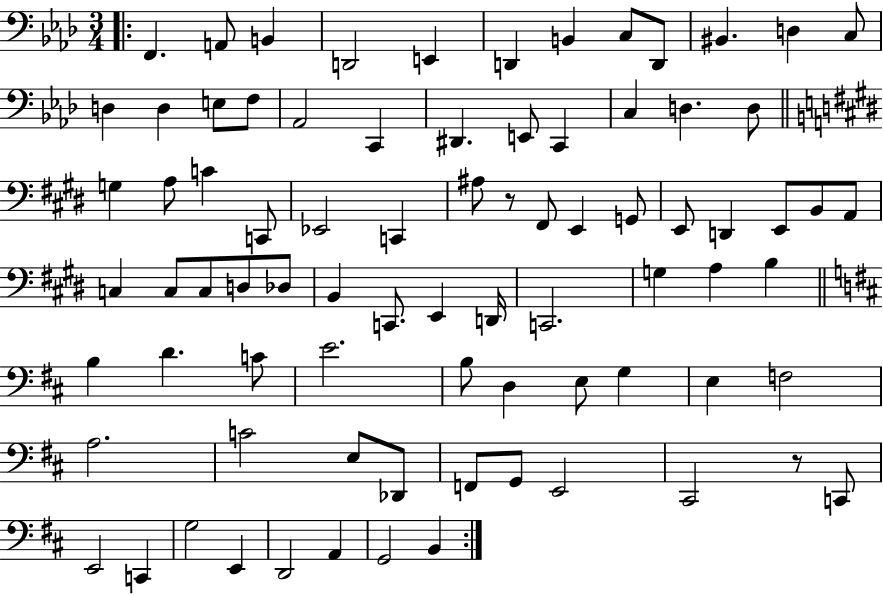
X:1
T:
M:3/4
L:1/8
K:Ab clef=bass
|: F,,3 =A,, =B,,2 | =D,,4 =E,,2 | =D,,2 =B,,2 C, =D,, | ^B,,3 =D,2 C, |
=D,2 =D,2 =E, F, | A,,4 C,,2 | ^D,,3 =E,, C,,2 | C,2 =D,3 =D, ||
K:E clef=bass
=G,2 A, =C2 =C,, | _E,,4 =C,,2 | ^A, z F,, E,,2 =G,, | E,, =D,,2 E,, B,, A,, |
=C,2 =C, =C, =D, _D, | B,,2 =C,,3/2 E,,2 =D,,/2 | =C,,6 | =G,2 A,2 B,2 ||
K:Bm clef=bass
B,2 D3 =C | E6 | B, D,2 E, G,2 | E,2 =F,4 |
A,6 | =C4 E, _D,, | =F,, G,, E,,4 | C,,4 z =C,, |
E,,4 =C,,2 | G,4 E,,2 | D,,4 A,,2 | G,,4 B,,2 :|